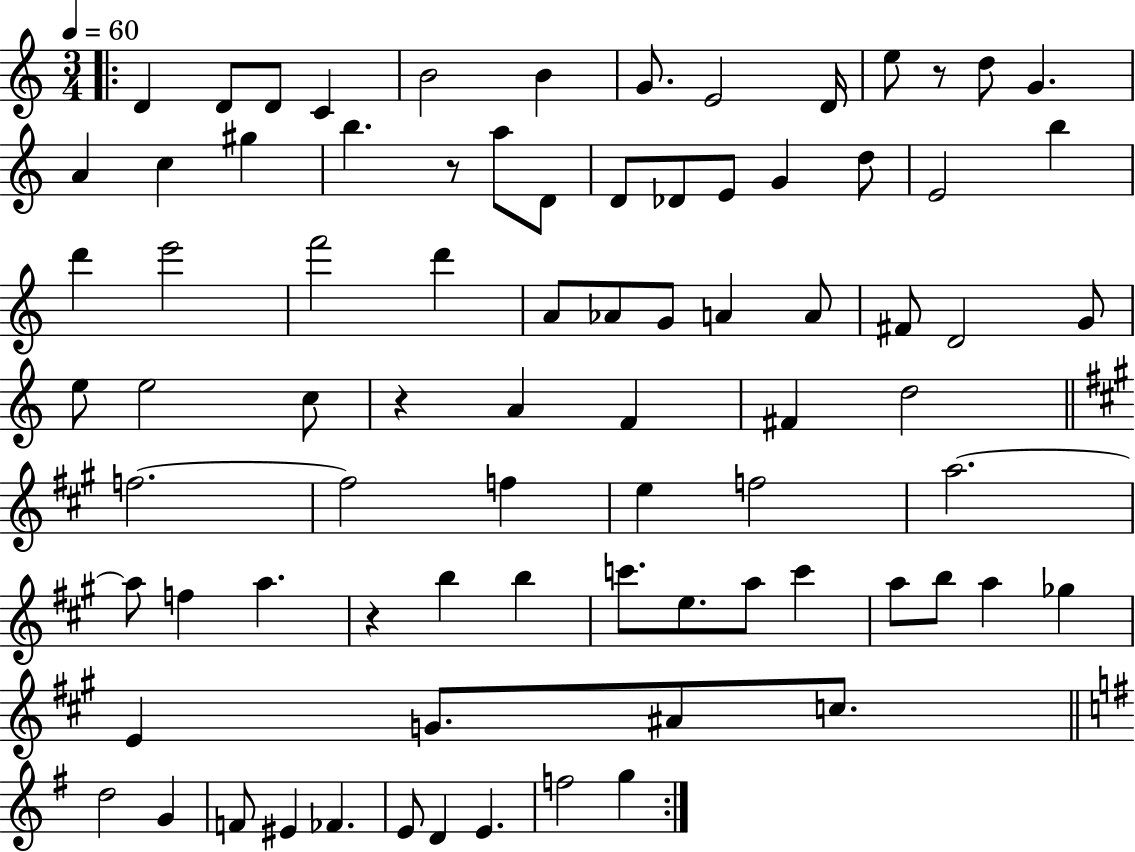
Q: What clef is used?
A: treble